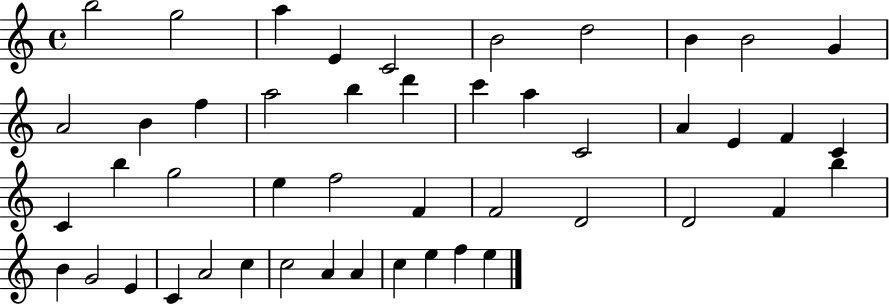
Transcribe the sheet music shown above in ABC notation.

X:1
T:
M:C
L:1/8
K:C
b4 g4 | a2 E2 C4 | B4 d4 | B2 B4 G2 |
A4 B2 f2 | a4 b2 d'2 | c'2 a2 C4 | A2 E2 F2 C2 |
C2 b2 g4 | e2 f4 F2 | F4 D4 | D4 F2 b2 |
B2 G4 E2 | C2 A4 c2 | c4 A2 A2 | c2 e2 f2 e2 |]